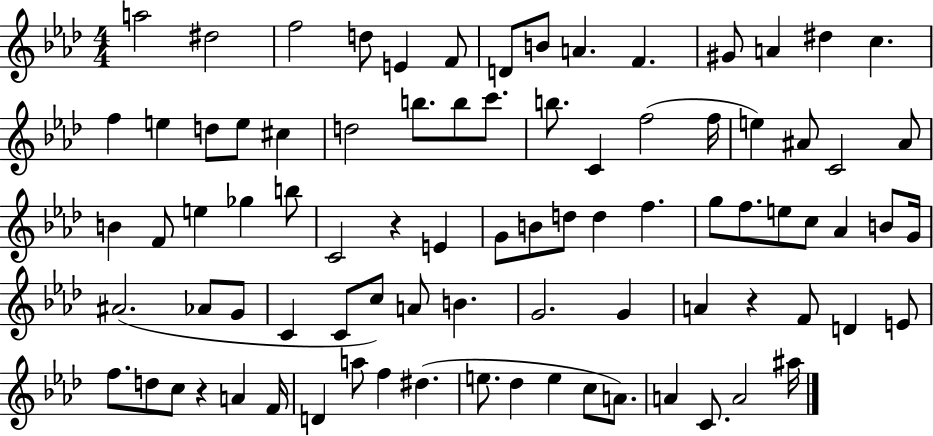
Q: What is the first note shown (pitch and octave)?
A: A5